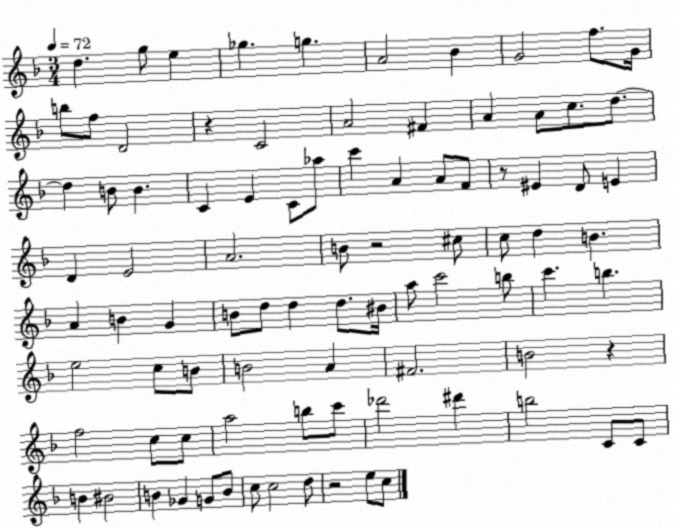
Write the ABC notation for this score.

X:1
T:
M:3/4
L:1/8
Q:1/4=72
K:F
d3 g e2 | _g3 =g3 | A4 B2 | G4 f3/2 G/2 |
=b f D4 | z2 C4 | A4 ^F2 | A2 A c3/2 d3/2- |
d2 =B =B3 | C2 E2 C _a | c'2 A2 A F | z ^E2 D =E2 |
D2 E4 | A6 | =B z4 ^c | c d2 =B3 |
A2 =B2 G2 | =B d d2 d3/2 ^B/2 | a c'4 =b | c'3 =b3 |
e4 c =B | =B4 A2 | ^F6 | =B4 z2 |
f4 c c | a4 =b c' | _d'4 ^d'2 | =b4 C C |
=B2 ^B4 | =B2 _G2 =G =B | c c4 d | z4 e c |]